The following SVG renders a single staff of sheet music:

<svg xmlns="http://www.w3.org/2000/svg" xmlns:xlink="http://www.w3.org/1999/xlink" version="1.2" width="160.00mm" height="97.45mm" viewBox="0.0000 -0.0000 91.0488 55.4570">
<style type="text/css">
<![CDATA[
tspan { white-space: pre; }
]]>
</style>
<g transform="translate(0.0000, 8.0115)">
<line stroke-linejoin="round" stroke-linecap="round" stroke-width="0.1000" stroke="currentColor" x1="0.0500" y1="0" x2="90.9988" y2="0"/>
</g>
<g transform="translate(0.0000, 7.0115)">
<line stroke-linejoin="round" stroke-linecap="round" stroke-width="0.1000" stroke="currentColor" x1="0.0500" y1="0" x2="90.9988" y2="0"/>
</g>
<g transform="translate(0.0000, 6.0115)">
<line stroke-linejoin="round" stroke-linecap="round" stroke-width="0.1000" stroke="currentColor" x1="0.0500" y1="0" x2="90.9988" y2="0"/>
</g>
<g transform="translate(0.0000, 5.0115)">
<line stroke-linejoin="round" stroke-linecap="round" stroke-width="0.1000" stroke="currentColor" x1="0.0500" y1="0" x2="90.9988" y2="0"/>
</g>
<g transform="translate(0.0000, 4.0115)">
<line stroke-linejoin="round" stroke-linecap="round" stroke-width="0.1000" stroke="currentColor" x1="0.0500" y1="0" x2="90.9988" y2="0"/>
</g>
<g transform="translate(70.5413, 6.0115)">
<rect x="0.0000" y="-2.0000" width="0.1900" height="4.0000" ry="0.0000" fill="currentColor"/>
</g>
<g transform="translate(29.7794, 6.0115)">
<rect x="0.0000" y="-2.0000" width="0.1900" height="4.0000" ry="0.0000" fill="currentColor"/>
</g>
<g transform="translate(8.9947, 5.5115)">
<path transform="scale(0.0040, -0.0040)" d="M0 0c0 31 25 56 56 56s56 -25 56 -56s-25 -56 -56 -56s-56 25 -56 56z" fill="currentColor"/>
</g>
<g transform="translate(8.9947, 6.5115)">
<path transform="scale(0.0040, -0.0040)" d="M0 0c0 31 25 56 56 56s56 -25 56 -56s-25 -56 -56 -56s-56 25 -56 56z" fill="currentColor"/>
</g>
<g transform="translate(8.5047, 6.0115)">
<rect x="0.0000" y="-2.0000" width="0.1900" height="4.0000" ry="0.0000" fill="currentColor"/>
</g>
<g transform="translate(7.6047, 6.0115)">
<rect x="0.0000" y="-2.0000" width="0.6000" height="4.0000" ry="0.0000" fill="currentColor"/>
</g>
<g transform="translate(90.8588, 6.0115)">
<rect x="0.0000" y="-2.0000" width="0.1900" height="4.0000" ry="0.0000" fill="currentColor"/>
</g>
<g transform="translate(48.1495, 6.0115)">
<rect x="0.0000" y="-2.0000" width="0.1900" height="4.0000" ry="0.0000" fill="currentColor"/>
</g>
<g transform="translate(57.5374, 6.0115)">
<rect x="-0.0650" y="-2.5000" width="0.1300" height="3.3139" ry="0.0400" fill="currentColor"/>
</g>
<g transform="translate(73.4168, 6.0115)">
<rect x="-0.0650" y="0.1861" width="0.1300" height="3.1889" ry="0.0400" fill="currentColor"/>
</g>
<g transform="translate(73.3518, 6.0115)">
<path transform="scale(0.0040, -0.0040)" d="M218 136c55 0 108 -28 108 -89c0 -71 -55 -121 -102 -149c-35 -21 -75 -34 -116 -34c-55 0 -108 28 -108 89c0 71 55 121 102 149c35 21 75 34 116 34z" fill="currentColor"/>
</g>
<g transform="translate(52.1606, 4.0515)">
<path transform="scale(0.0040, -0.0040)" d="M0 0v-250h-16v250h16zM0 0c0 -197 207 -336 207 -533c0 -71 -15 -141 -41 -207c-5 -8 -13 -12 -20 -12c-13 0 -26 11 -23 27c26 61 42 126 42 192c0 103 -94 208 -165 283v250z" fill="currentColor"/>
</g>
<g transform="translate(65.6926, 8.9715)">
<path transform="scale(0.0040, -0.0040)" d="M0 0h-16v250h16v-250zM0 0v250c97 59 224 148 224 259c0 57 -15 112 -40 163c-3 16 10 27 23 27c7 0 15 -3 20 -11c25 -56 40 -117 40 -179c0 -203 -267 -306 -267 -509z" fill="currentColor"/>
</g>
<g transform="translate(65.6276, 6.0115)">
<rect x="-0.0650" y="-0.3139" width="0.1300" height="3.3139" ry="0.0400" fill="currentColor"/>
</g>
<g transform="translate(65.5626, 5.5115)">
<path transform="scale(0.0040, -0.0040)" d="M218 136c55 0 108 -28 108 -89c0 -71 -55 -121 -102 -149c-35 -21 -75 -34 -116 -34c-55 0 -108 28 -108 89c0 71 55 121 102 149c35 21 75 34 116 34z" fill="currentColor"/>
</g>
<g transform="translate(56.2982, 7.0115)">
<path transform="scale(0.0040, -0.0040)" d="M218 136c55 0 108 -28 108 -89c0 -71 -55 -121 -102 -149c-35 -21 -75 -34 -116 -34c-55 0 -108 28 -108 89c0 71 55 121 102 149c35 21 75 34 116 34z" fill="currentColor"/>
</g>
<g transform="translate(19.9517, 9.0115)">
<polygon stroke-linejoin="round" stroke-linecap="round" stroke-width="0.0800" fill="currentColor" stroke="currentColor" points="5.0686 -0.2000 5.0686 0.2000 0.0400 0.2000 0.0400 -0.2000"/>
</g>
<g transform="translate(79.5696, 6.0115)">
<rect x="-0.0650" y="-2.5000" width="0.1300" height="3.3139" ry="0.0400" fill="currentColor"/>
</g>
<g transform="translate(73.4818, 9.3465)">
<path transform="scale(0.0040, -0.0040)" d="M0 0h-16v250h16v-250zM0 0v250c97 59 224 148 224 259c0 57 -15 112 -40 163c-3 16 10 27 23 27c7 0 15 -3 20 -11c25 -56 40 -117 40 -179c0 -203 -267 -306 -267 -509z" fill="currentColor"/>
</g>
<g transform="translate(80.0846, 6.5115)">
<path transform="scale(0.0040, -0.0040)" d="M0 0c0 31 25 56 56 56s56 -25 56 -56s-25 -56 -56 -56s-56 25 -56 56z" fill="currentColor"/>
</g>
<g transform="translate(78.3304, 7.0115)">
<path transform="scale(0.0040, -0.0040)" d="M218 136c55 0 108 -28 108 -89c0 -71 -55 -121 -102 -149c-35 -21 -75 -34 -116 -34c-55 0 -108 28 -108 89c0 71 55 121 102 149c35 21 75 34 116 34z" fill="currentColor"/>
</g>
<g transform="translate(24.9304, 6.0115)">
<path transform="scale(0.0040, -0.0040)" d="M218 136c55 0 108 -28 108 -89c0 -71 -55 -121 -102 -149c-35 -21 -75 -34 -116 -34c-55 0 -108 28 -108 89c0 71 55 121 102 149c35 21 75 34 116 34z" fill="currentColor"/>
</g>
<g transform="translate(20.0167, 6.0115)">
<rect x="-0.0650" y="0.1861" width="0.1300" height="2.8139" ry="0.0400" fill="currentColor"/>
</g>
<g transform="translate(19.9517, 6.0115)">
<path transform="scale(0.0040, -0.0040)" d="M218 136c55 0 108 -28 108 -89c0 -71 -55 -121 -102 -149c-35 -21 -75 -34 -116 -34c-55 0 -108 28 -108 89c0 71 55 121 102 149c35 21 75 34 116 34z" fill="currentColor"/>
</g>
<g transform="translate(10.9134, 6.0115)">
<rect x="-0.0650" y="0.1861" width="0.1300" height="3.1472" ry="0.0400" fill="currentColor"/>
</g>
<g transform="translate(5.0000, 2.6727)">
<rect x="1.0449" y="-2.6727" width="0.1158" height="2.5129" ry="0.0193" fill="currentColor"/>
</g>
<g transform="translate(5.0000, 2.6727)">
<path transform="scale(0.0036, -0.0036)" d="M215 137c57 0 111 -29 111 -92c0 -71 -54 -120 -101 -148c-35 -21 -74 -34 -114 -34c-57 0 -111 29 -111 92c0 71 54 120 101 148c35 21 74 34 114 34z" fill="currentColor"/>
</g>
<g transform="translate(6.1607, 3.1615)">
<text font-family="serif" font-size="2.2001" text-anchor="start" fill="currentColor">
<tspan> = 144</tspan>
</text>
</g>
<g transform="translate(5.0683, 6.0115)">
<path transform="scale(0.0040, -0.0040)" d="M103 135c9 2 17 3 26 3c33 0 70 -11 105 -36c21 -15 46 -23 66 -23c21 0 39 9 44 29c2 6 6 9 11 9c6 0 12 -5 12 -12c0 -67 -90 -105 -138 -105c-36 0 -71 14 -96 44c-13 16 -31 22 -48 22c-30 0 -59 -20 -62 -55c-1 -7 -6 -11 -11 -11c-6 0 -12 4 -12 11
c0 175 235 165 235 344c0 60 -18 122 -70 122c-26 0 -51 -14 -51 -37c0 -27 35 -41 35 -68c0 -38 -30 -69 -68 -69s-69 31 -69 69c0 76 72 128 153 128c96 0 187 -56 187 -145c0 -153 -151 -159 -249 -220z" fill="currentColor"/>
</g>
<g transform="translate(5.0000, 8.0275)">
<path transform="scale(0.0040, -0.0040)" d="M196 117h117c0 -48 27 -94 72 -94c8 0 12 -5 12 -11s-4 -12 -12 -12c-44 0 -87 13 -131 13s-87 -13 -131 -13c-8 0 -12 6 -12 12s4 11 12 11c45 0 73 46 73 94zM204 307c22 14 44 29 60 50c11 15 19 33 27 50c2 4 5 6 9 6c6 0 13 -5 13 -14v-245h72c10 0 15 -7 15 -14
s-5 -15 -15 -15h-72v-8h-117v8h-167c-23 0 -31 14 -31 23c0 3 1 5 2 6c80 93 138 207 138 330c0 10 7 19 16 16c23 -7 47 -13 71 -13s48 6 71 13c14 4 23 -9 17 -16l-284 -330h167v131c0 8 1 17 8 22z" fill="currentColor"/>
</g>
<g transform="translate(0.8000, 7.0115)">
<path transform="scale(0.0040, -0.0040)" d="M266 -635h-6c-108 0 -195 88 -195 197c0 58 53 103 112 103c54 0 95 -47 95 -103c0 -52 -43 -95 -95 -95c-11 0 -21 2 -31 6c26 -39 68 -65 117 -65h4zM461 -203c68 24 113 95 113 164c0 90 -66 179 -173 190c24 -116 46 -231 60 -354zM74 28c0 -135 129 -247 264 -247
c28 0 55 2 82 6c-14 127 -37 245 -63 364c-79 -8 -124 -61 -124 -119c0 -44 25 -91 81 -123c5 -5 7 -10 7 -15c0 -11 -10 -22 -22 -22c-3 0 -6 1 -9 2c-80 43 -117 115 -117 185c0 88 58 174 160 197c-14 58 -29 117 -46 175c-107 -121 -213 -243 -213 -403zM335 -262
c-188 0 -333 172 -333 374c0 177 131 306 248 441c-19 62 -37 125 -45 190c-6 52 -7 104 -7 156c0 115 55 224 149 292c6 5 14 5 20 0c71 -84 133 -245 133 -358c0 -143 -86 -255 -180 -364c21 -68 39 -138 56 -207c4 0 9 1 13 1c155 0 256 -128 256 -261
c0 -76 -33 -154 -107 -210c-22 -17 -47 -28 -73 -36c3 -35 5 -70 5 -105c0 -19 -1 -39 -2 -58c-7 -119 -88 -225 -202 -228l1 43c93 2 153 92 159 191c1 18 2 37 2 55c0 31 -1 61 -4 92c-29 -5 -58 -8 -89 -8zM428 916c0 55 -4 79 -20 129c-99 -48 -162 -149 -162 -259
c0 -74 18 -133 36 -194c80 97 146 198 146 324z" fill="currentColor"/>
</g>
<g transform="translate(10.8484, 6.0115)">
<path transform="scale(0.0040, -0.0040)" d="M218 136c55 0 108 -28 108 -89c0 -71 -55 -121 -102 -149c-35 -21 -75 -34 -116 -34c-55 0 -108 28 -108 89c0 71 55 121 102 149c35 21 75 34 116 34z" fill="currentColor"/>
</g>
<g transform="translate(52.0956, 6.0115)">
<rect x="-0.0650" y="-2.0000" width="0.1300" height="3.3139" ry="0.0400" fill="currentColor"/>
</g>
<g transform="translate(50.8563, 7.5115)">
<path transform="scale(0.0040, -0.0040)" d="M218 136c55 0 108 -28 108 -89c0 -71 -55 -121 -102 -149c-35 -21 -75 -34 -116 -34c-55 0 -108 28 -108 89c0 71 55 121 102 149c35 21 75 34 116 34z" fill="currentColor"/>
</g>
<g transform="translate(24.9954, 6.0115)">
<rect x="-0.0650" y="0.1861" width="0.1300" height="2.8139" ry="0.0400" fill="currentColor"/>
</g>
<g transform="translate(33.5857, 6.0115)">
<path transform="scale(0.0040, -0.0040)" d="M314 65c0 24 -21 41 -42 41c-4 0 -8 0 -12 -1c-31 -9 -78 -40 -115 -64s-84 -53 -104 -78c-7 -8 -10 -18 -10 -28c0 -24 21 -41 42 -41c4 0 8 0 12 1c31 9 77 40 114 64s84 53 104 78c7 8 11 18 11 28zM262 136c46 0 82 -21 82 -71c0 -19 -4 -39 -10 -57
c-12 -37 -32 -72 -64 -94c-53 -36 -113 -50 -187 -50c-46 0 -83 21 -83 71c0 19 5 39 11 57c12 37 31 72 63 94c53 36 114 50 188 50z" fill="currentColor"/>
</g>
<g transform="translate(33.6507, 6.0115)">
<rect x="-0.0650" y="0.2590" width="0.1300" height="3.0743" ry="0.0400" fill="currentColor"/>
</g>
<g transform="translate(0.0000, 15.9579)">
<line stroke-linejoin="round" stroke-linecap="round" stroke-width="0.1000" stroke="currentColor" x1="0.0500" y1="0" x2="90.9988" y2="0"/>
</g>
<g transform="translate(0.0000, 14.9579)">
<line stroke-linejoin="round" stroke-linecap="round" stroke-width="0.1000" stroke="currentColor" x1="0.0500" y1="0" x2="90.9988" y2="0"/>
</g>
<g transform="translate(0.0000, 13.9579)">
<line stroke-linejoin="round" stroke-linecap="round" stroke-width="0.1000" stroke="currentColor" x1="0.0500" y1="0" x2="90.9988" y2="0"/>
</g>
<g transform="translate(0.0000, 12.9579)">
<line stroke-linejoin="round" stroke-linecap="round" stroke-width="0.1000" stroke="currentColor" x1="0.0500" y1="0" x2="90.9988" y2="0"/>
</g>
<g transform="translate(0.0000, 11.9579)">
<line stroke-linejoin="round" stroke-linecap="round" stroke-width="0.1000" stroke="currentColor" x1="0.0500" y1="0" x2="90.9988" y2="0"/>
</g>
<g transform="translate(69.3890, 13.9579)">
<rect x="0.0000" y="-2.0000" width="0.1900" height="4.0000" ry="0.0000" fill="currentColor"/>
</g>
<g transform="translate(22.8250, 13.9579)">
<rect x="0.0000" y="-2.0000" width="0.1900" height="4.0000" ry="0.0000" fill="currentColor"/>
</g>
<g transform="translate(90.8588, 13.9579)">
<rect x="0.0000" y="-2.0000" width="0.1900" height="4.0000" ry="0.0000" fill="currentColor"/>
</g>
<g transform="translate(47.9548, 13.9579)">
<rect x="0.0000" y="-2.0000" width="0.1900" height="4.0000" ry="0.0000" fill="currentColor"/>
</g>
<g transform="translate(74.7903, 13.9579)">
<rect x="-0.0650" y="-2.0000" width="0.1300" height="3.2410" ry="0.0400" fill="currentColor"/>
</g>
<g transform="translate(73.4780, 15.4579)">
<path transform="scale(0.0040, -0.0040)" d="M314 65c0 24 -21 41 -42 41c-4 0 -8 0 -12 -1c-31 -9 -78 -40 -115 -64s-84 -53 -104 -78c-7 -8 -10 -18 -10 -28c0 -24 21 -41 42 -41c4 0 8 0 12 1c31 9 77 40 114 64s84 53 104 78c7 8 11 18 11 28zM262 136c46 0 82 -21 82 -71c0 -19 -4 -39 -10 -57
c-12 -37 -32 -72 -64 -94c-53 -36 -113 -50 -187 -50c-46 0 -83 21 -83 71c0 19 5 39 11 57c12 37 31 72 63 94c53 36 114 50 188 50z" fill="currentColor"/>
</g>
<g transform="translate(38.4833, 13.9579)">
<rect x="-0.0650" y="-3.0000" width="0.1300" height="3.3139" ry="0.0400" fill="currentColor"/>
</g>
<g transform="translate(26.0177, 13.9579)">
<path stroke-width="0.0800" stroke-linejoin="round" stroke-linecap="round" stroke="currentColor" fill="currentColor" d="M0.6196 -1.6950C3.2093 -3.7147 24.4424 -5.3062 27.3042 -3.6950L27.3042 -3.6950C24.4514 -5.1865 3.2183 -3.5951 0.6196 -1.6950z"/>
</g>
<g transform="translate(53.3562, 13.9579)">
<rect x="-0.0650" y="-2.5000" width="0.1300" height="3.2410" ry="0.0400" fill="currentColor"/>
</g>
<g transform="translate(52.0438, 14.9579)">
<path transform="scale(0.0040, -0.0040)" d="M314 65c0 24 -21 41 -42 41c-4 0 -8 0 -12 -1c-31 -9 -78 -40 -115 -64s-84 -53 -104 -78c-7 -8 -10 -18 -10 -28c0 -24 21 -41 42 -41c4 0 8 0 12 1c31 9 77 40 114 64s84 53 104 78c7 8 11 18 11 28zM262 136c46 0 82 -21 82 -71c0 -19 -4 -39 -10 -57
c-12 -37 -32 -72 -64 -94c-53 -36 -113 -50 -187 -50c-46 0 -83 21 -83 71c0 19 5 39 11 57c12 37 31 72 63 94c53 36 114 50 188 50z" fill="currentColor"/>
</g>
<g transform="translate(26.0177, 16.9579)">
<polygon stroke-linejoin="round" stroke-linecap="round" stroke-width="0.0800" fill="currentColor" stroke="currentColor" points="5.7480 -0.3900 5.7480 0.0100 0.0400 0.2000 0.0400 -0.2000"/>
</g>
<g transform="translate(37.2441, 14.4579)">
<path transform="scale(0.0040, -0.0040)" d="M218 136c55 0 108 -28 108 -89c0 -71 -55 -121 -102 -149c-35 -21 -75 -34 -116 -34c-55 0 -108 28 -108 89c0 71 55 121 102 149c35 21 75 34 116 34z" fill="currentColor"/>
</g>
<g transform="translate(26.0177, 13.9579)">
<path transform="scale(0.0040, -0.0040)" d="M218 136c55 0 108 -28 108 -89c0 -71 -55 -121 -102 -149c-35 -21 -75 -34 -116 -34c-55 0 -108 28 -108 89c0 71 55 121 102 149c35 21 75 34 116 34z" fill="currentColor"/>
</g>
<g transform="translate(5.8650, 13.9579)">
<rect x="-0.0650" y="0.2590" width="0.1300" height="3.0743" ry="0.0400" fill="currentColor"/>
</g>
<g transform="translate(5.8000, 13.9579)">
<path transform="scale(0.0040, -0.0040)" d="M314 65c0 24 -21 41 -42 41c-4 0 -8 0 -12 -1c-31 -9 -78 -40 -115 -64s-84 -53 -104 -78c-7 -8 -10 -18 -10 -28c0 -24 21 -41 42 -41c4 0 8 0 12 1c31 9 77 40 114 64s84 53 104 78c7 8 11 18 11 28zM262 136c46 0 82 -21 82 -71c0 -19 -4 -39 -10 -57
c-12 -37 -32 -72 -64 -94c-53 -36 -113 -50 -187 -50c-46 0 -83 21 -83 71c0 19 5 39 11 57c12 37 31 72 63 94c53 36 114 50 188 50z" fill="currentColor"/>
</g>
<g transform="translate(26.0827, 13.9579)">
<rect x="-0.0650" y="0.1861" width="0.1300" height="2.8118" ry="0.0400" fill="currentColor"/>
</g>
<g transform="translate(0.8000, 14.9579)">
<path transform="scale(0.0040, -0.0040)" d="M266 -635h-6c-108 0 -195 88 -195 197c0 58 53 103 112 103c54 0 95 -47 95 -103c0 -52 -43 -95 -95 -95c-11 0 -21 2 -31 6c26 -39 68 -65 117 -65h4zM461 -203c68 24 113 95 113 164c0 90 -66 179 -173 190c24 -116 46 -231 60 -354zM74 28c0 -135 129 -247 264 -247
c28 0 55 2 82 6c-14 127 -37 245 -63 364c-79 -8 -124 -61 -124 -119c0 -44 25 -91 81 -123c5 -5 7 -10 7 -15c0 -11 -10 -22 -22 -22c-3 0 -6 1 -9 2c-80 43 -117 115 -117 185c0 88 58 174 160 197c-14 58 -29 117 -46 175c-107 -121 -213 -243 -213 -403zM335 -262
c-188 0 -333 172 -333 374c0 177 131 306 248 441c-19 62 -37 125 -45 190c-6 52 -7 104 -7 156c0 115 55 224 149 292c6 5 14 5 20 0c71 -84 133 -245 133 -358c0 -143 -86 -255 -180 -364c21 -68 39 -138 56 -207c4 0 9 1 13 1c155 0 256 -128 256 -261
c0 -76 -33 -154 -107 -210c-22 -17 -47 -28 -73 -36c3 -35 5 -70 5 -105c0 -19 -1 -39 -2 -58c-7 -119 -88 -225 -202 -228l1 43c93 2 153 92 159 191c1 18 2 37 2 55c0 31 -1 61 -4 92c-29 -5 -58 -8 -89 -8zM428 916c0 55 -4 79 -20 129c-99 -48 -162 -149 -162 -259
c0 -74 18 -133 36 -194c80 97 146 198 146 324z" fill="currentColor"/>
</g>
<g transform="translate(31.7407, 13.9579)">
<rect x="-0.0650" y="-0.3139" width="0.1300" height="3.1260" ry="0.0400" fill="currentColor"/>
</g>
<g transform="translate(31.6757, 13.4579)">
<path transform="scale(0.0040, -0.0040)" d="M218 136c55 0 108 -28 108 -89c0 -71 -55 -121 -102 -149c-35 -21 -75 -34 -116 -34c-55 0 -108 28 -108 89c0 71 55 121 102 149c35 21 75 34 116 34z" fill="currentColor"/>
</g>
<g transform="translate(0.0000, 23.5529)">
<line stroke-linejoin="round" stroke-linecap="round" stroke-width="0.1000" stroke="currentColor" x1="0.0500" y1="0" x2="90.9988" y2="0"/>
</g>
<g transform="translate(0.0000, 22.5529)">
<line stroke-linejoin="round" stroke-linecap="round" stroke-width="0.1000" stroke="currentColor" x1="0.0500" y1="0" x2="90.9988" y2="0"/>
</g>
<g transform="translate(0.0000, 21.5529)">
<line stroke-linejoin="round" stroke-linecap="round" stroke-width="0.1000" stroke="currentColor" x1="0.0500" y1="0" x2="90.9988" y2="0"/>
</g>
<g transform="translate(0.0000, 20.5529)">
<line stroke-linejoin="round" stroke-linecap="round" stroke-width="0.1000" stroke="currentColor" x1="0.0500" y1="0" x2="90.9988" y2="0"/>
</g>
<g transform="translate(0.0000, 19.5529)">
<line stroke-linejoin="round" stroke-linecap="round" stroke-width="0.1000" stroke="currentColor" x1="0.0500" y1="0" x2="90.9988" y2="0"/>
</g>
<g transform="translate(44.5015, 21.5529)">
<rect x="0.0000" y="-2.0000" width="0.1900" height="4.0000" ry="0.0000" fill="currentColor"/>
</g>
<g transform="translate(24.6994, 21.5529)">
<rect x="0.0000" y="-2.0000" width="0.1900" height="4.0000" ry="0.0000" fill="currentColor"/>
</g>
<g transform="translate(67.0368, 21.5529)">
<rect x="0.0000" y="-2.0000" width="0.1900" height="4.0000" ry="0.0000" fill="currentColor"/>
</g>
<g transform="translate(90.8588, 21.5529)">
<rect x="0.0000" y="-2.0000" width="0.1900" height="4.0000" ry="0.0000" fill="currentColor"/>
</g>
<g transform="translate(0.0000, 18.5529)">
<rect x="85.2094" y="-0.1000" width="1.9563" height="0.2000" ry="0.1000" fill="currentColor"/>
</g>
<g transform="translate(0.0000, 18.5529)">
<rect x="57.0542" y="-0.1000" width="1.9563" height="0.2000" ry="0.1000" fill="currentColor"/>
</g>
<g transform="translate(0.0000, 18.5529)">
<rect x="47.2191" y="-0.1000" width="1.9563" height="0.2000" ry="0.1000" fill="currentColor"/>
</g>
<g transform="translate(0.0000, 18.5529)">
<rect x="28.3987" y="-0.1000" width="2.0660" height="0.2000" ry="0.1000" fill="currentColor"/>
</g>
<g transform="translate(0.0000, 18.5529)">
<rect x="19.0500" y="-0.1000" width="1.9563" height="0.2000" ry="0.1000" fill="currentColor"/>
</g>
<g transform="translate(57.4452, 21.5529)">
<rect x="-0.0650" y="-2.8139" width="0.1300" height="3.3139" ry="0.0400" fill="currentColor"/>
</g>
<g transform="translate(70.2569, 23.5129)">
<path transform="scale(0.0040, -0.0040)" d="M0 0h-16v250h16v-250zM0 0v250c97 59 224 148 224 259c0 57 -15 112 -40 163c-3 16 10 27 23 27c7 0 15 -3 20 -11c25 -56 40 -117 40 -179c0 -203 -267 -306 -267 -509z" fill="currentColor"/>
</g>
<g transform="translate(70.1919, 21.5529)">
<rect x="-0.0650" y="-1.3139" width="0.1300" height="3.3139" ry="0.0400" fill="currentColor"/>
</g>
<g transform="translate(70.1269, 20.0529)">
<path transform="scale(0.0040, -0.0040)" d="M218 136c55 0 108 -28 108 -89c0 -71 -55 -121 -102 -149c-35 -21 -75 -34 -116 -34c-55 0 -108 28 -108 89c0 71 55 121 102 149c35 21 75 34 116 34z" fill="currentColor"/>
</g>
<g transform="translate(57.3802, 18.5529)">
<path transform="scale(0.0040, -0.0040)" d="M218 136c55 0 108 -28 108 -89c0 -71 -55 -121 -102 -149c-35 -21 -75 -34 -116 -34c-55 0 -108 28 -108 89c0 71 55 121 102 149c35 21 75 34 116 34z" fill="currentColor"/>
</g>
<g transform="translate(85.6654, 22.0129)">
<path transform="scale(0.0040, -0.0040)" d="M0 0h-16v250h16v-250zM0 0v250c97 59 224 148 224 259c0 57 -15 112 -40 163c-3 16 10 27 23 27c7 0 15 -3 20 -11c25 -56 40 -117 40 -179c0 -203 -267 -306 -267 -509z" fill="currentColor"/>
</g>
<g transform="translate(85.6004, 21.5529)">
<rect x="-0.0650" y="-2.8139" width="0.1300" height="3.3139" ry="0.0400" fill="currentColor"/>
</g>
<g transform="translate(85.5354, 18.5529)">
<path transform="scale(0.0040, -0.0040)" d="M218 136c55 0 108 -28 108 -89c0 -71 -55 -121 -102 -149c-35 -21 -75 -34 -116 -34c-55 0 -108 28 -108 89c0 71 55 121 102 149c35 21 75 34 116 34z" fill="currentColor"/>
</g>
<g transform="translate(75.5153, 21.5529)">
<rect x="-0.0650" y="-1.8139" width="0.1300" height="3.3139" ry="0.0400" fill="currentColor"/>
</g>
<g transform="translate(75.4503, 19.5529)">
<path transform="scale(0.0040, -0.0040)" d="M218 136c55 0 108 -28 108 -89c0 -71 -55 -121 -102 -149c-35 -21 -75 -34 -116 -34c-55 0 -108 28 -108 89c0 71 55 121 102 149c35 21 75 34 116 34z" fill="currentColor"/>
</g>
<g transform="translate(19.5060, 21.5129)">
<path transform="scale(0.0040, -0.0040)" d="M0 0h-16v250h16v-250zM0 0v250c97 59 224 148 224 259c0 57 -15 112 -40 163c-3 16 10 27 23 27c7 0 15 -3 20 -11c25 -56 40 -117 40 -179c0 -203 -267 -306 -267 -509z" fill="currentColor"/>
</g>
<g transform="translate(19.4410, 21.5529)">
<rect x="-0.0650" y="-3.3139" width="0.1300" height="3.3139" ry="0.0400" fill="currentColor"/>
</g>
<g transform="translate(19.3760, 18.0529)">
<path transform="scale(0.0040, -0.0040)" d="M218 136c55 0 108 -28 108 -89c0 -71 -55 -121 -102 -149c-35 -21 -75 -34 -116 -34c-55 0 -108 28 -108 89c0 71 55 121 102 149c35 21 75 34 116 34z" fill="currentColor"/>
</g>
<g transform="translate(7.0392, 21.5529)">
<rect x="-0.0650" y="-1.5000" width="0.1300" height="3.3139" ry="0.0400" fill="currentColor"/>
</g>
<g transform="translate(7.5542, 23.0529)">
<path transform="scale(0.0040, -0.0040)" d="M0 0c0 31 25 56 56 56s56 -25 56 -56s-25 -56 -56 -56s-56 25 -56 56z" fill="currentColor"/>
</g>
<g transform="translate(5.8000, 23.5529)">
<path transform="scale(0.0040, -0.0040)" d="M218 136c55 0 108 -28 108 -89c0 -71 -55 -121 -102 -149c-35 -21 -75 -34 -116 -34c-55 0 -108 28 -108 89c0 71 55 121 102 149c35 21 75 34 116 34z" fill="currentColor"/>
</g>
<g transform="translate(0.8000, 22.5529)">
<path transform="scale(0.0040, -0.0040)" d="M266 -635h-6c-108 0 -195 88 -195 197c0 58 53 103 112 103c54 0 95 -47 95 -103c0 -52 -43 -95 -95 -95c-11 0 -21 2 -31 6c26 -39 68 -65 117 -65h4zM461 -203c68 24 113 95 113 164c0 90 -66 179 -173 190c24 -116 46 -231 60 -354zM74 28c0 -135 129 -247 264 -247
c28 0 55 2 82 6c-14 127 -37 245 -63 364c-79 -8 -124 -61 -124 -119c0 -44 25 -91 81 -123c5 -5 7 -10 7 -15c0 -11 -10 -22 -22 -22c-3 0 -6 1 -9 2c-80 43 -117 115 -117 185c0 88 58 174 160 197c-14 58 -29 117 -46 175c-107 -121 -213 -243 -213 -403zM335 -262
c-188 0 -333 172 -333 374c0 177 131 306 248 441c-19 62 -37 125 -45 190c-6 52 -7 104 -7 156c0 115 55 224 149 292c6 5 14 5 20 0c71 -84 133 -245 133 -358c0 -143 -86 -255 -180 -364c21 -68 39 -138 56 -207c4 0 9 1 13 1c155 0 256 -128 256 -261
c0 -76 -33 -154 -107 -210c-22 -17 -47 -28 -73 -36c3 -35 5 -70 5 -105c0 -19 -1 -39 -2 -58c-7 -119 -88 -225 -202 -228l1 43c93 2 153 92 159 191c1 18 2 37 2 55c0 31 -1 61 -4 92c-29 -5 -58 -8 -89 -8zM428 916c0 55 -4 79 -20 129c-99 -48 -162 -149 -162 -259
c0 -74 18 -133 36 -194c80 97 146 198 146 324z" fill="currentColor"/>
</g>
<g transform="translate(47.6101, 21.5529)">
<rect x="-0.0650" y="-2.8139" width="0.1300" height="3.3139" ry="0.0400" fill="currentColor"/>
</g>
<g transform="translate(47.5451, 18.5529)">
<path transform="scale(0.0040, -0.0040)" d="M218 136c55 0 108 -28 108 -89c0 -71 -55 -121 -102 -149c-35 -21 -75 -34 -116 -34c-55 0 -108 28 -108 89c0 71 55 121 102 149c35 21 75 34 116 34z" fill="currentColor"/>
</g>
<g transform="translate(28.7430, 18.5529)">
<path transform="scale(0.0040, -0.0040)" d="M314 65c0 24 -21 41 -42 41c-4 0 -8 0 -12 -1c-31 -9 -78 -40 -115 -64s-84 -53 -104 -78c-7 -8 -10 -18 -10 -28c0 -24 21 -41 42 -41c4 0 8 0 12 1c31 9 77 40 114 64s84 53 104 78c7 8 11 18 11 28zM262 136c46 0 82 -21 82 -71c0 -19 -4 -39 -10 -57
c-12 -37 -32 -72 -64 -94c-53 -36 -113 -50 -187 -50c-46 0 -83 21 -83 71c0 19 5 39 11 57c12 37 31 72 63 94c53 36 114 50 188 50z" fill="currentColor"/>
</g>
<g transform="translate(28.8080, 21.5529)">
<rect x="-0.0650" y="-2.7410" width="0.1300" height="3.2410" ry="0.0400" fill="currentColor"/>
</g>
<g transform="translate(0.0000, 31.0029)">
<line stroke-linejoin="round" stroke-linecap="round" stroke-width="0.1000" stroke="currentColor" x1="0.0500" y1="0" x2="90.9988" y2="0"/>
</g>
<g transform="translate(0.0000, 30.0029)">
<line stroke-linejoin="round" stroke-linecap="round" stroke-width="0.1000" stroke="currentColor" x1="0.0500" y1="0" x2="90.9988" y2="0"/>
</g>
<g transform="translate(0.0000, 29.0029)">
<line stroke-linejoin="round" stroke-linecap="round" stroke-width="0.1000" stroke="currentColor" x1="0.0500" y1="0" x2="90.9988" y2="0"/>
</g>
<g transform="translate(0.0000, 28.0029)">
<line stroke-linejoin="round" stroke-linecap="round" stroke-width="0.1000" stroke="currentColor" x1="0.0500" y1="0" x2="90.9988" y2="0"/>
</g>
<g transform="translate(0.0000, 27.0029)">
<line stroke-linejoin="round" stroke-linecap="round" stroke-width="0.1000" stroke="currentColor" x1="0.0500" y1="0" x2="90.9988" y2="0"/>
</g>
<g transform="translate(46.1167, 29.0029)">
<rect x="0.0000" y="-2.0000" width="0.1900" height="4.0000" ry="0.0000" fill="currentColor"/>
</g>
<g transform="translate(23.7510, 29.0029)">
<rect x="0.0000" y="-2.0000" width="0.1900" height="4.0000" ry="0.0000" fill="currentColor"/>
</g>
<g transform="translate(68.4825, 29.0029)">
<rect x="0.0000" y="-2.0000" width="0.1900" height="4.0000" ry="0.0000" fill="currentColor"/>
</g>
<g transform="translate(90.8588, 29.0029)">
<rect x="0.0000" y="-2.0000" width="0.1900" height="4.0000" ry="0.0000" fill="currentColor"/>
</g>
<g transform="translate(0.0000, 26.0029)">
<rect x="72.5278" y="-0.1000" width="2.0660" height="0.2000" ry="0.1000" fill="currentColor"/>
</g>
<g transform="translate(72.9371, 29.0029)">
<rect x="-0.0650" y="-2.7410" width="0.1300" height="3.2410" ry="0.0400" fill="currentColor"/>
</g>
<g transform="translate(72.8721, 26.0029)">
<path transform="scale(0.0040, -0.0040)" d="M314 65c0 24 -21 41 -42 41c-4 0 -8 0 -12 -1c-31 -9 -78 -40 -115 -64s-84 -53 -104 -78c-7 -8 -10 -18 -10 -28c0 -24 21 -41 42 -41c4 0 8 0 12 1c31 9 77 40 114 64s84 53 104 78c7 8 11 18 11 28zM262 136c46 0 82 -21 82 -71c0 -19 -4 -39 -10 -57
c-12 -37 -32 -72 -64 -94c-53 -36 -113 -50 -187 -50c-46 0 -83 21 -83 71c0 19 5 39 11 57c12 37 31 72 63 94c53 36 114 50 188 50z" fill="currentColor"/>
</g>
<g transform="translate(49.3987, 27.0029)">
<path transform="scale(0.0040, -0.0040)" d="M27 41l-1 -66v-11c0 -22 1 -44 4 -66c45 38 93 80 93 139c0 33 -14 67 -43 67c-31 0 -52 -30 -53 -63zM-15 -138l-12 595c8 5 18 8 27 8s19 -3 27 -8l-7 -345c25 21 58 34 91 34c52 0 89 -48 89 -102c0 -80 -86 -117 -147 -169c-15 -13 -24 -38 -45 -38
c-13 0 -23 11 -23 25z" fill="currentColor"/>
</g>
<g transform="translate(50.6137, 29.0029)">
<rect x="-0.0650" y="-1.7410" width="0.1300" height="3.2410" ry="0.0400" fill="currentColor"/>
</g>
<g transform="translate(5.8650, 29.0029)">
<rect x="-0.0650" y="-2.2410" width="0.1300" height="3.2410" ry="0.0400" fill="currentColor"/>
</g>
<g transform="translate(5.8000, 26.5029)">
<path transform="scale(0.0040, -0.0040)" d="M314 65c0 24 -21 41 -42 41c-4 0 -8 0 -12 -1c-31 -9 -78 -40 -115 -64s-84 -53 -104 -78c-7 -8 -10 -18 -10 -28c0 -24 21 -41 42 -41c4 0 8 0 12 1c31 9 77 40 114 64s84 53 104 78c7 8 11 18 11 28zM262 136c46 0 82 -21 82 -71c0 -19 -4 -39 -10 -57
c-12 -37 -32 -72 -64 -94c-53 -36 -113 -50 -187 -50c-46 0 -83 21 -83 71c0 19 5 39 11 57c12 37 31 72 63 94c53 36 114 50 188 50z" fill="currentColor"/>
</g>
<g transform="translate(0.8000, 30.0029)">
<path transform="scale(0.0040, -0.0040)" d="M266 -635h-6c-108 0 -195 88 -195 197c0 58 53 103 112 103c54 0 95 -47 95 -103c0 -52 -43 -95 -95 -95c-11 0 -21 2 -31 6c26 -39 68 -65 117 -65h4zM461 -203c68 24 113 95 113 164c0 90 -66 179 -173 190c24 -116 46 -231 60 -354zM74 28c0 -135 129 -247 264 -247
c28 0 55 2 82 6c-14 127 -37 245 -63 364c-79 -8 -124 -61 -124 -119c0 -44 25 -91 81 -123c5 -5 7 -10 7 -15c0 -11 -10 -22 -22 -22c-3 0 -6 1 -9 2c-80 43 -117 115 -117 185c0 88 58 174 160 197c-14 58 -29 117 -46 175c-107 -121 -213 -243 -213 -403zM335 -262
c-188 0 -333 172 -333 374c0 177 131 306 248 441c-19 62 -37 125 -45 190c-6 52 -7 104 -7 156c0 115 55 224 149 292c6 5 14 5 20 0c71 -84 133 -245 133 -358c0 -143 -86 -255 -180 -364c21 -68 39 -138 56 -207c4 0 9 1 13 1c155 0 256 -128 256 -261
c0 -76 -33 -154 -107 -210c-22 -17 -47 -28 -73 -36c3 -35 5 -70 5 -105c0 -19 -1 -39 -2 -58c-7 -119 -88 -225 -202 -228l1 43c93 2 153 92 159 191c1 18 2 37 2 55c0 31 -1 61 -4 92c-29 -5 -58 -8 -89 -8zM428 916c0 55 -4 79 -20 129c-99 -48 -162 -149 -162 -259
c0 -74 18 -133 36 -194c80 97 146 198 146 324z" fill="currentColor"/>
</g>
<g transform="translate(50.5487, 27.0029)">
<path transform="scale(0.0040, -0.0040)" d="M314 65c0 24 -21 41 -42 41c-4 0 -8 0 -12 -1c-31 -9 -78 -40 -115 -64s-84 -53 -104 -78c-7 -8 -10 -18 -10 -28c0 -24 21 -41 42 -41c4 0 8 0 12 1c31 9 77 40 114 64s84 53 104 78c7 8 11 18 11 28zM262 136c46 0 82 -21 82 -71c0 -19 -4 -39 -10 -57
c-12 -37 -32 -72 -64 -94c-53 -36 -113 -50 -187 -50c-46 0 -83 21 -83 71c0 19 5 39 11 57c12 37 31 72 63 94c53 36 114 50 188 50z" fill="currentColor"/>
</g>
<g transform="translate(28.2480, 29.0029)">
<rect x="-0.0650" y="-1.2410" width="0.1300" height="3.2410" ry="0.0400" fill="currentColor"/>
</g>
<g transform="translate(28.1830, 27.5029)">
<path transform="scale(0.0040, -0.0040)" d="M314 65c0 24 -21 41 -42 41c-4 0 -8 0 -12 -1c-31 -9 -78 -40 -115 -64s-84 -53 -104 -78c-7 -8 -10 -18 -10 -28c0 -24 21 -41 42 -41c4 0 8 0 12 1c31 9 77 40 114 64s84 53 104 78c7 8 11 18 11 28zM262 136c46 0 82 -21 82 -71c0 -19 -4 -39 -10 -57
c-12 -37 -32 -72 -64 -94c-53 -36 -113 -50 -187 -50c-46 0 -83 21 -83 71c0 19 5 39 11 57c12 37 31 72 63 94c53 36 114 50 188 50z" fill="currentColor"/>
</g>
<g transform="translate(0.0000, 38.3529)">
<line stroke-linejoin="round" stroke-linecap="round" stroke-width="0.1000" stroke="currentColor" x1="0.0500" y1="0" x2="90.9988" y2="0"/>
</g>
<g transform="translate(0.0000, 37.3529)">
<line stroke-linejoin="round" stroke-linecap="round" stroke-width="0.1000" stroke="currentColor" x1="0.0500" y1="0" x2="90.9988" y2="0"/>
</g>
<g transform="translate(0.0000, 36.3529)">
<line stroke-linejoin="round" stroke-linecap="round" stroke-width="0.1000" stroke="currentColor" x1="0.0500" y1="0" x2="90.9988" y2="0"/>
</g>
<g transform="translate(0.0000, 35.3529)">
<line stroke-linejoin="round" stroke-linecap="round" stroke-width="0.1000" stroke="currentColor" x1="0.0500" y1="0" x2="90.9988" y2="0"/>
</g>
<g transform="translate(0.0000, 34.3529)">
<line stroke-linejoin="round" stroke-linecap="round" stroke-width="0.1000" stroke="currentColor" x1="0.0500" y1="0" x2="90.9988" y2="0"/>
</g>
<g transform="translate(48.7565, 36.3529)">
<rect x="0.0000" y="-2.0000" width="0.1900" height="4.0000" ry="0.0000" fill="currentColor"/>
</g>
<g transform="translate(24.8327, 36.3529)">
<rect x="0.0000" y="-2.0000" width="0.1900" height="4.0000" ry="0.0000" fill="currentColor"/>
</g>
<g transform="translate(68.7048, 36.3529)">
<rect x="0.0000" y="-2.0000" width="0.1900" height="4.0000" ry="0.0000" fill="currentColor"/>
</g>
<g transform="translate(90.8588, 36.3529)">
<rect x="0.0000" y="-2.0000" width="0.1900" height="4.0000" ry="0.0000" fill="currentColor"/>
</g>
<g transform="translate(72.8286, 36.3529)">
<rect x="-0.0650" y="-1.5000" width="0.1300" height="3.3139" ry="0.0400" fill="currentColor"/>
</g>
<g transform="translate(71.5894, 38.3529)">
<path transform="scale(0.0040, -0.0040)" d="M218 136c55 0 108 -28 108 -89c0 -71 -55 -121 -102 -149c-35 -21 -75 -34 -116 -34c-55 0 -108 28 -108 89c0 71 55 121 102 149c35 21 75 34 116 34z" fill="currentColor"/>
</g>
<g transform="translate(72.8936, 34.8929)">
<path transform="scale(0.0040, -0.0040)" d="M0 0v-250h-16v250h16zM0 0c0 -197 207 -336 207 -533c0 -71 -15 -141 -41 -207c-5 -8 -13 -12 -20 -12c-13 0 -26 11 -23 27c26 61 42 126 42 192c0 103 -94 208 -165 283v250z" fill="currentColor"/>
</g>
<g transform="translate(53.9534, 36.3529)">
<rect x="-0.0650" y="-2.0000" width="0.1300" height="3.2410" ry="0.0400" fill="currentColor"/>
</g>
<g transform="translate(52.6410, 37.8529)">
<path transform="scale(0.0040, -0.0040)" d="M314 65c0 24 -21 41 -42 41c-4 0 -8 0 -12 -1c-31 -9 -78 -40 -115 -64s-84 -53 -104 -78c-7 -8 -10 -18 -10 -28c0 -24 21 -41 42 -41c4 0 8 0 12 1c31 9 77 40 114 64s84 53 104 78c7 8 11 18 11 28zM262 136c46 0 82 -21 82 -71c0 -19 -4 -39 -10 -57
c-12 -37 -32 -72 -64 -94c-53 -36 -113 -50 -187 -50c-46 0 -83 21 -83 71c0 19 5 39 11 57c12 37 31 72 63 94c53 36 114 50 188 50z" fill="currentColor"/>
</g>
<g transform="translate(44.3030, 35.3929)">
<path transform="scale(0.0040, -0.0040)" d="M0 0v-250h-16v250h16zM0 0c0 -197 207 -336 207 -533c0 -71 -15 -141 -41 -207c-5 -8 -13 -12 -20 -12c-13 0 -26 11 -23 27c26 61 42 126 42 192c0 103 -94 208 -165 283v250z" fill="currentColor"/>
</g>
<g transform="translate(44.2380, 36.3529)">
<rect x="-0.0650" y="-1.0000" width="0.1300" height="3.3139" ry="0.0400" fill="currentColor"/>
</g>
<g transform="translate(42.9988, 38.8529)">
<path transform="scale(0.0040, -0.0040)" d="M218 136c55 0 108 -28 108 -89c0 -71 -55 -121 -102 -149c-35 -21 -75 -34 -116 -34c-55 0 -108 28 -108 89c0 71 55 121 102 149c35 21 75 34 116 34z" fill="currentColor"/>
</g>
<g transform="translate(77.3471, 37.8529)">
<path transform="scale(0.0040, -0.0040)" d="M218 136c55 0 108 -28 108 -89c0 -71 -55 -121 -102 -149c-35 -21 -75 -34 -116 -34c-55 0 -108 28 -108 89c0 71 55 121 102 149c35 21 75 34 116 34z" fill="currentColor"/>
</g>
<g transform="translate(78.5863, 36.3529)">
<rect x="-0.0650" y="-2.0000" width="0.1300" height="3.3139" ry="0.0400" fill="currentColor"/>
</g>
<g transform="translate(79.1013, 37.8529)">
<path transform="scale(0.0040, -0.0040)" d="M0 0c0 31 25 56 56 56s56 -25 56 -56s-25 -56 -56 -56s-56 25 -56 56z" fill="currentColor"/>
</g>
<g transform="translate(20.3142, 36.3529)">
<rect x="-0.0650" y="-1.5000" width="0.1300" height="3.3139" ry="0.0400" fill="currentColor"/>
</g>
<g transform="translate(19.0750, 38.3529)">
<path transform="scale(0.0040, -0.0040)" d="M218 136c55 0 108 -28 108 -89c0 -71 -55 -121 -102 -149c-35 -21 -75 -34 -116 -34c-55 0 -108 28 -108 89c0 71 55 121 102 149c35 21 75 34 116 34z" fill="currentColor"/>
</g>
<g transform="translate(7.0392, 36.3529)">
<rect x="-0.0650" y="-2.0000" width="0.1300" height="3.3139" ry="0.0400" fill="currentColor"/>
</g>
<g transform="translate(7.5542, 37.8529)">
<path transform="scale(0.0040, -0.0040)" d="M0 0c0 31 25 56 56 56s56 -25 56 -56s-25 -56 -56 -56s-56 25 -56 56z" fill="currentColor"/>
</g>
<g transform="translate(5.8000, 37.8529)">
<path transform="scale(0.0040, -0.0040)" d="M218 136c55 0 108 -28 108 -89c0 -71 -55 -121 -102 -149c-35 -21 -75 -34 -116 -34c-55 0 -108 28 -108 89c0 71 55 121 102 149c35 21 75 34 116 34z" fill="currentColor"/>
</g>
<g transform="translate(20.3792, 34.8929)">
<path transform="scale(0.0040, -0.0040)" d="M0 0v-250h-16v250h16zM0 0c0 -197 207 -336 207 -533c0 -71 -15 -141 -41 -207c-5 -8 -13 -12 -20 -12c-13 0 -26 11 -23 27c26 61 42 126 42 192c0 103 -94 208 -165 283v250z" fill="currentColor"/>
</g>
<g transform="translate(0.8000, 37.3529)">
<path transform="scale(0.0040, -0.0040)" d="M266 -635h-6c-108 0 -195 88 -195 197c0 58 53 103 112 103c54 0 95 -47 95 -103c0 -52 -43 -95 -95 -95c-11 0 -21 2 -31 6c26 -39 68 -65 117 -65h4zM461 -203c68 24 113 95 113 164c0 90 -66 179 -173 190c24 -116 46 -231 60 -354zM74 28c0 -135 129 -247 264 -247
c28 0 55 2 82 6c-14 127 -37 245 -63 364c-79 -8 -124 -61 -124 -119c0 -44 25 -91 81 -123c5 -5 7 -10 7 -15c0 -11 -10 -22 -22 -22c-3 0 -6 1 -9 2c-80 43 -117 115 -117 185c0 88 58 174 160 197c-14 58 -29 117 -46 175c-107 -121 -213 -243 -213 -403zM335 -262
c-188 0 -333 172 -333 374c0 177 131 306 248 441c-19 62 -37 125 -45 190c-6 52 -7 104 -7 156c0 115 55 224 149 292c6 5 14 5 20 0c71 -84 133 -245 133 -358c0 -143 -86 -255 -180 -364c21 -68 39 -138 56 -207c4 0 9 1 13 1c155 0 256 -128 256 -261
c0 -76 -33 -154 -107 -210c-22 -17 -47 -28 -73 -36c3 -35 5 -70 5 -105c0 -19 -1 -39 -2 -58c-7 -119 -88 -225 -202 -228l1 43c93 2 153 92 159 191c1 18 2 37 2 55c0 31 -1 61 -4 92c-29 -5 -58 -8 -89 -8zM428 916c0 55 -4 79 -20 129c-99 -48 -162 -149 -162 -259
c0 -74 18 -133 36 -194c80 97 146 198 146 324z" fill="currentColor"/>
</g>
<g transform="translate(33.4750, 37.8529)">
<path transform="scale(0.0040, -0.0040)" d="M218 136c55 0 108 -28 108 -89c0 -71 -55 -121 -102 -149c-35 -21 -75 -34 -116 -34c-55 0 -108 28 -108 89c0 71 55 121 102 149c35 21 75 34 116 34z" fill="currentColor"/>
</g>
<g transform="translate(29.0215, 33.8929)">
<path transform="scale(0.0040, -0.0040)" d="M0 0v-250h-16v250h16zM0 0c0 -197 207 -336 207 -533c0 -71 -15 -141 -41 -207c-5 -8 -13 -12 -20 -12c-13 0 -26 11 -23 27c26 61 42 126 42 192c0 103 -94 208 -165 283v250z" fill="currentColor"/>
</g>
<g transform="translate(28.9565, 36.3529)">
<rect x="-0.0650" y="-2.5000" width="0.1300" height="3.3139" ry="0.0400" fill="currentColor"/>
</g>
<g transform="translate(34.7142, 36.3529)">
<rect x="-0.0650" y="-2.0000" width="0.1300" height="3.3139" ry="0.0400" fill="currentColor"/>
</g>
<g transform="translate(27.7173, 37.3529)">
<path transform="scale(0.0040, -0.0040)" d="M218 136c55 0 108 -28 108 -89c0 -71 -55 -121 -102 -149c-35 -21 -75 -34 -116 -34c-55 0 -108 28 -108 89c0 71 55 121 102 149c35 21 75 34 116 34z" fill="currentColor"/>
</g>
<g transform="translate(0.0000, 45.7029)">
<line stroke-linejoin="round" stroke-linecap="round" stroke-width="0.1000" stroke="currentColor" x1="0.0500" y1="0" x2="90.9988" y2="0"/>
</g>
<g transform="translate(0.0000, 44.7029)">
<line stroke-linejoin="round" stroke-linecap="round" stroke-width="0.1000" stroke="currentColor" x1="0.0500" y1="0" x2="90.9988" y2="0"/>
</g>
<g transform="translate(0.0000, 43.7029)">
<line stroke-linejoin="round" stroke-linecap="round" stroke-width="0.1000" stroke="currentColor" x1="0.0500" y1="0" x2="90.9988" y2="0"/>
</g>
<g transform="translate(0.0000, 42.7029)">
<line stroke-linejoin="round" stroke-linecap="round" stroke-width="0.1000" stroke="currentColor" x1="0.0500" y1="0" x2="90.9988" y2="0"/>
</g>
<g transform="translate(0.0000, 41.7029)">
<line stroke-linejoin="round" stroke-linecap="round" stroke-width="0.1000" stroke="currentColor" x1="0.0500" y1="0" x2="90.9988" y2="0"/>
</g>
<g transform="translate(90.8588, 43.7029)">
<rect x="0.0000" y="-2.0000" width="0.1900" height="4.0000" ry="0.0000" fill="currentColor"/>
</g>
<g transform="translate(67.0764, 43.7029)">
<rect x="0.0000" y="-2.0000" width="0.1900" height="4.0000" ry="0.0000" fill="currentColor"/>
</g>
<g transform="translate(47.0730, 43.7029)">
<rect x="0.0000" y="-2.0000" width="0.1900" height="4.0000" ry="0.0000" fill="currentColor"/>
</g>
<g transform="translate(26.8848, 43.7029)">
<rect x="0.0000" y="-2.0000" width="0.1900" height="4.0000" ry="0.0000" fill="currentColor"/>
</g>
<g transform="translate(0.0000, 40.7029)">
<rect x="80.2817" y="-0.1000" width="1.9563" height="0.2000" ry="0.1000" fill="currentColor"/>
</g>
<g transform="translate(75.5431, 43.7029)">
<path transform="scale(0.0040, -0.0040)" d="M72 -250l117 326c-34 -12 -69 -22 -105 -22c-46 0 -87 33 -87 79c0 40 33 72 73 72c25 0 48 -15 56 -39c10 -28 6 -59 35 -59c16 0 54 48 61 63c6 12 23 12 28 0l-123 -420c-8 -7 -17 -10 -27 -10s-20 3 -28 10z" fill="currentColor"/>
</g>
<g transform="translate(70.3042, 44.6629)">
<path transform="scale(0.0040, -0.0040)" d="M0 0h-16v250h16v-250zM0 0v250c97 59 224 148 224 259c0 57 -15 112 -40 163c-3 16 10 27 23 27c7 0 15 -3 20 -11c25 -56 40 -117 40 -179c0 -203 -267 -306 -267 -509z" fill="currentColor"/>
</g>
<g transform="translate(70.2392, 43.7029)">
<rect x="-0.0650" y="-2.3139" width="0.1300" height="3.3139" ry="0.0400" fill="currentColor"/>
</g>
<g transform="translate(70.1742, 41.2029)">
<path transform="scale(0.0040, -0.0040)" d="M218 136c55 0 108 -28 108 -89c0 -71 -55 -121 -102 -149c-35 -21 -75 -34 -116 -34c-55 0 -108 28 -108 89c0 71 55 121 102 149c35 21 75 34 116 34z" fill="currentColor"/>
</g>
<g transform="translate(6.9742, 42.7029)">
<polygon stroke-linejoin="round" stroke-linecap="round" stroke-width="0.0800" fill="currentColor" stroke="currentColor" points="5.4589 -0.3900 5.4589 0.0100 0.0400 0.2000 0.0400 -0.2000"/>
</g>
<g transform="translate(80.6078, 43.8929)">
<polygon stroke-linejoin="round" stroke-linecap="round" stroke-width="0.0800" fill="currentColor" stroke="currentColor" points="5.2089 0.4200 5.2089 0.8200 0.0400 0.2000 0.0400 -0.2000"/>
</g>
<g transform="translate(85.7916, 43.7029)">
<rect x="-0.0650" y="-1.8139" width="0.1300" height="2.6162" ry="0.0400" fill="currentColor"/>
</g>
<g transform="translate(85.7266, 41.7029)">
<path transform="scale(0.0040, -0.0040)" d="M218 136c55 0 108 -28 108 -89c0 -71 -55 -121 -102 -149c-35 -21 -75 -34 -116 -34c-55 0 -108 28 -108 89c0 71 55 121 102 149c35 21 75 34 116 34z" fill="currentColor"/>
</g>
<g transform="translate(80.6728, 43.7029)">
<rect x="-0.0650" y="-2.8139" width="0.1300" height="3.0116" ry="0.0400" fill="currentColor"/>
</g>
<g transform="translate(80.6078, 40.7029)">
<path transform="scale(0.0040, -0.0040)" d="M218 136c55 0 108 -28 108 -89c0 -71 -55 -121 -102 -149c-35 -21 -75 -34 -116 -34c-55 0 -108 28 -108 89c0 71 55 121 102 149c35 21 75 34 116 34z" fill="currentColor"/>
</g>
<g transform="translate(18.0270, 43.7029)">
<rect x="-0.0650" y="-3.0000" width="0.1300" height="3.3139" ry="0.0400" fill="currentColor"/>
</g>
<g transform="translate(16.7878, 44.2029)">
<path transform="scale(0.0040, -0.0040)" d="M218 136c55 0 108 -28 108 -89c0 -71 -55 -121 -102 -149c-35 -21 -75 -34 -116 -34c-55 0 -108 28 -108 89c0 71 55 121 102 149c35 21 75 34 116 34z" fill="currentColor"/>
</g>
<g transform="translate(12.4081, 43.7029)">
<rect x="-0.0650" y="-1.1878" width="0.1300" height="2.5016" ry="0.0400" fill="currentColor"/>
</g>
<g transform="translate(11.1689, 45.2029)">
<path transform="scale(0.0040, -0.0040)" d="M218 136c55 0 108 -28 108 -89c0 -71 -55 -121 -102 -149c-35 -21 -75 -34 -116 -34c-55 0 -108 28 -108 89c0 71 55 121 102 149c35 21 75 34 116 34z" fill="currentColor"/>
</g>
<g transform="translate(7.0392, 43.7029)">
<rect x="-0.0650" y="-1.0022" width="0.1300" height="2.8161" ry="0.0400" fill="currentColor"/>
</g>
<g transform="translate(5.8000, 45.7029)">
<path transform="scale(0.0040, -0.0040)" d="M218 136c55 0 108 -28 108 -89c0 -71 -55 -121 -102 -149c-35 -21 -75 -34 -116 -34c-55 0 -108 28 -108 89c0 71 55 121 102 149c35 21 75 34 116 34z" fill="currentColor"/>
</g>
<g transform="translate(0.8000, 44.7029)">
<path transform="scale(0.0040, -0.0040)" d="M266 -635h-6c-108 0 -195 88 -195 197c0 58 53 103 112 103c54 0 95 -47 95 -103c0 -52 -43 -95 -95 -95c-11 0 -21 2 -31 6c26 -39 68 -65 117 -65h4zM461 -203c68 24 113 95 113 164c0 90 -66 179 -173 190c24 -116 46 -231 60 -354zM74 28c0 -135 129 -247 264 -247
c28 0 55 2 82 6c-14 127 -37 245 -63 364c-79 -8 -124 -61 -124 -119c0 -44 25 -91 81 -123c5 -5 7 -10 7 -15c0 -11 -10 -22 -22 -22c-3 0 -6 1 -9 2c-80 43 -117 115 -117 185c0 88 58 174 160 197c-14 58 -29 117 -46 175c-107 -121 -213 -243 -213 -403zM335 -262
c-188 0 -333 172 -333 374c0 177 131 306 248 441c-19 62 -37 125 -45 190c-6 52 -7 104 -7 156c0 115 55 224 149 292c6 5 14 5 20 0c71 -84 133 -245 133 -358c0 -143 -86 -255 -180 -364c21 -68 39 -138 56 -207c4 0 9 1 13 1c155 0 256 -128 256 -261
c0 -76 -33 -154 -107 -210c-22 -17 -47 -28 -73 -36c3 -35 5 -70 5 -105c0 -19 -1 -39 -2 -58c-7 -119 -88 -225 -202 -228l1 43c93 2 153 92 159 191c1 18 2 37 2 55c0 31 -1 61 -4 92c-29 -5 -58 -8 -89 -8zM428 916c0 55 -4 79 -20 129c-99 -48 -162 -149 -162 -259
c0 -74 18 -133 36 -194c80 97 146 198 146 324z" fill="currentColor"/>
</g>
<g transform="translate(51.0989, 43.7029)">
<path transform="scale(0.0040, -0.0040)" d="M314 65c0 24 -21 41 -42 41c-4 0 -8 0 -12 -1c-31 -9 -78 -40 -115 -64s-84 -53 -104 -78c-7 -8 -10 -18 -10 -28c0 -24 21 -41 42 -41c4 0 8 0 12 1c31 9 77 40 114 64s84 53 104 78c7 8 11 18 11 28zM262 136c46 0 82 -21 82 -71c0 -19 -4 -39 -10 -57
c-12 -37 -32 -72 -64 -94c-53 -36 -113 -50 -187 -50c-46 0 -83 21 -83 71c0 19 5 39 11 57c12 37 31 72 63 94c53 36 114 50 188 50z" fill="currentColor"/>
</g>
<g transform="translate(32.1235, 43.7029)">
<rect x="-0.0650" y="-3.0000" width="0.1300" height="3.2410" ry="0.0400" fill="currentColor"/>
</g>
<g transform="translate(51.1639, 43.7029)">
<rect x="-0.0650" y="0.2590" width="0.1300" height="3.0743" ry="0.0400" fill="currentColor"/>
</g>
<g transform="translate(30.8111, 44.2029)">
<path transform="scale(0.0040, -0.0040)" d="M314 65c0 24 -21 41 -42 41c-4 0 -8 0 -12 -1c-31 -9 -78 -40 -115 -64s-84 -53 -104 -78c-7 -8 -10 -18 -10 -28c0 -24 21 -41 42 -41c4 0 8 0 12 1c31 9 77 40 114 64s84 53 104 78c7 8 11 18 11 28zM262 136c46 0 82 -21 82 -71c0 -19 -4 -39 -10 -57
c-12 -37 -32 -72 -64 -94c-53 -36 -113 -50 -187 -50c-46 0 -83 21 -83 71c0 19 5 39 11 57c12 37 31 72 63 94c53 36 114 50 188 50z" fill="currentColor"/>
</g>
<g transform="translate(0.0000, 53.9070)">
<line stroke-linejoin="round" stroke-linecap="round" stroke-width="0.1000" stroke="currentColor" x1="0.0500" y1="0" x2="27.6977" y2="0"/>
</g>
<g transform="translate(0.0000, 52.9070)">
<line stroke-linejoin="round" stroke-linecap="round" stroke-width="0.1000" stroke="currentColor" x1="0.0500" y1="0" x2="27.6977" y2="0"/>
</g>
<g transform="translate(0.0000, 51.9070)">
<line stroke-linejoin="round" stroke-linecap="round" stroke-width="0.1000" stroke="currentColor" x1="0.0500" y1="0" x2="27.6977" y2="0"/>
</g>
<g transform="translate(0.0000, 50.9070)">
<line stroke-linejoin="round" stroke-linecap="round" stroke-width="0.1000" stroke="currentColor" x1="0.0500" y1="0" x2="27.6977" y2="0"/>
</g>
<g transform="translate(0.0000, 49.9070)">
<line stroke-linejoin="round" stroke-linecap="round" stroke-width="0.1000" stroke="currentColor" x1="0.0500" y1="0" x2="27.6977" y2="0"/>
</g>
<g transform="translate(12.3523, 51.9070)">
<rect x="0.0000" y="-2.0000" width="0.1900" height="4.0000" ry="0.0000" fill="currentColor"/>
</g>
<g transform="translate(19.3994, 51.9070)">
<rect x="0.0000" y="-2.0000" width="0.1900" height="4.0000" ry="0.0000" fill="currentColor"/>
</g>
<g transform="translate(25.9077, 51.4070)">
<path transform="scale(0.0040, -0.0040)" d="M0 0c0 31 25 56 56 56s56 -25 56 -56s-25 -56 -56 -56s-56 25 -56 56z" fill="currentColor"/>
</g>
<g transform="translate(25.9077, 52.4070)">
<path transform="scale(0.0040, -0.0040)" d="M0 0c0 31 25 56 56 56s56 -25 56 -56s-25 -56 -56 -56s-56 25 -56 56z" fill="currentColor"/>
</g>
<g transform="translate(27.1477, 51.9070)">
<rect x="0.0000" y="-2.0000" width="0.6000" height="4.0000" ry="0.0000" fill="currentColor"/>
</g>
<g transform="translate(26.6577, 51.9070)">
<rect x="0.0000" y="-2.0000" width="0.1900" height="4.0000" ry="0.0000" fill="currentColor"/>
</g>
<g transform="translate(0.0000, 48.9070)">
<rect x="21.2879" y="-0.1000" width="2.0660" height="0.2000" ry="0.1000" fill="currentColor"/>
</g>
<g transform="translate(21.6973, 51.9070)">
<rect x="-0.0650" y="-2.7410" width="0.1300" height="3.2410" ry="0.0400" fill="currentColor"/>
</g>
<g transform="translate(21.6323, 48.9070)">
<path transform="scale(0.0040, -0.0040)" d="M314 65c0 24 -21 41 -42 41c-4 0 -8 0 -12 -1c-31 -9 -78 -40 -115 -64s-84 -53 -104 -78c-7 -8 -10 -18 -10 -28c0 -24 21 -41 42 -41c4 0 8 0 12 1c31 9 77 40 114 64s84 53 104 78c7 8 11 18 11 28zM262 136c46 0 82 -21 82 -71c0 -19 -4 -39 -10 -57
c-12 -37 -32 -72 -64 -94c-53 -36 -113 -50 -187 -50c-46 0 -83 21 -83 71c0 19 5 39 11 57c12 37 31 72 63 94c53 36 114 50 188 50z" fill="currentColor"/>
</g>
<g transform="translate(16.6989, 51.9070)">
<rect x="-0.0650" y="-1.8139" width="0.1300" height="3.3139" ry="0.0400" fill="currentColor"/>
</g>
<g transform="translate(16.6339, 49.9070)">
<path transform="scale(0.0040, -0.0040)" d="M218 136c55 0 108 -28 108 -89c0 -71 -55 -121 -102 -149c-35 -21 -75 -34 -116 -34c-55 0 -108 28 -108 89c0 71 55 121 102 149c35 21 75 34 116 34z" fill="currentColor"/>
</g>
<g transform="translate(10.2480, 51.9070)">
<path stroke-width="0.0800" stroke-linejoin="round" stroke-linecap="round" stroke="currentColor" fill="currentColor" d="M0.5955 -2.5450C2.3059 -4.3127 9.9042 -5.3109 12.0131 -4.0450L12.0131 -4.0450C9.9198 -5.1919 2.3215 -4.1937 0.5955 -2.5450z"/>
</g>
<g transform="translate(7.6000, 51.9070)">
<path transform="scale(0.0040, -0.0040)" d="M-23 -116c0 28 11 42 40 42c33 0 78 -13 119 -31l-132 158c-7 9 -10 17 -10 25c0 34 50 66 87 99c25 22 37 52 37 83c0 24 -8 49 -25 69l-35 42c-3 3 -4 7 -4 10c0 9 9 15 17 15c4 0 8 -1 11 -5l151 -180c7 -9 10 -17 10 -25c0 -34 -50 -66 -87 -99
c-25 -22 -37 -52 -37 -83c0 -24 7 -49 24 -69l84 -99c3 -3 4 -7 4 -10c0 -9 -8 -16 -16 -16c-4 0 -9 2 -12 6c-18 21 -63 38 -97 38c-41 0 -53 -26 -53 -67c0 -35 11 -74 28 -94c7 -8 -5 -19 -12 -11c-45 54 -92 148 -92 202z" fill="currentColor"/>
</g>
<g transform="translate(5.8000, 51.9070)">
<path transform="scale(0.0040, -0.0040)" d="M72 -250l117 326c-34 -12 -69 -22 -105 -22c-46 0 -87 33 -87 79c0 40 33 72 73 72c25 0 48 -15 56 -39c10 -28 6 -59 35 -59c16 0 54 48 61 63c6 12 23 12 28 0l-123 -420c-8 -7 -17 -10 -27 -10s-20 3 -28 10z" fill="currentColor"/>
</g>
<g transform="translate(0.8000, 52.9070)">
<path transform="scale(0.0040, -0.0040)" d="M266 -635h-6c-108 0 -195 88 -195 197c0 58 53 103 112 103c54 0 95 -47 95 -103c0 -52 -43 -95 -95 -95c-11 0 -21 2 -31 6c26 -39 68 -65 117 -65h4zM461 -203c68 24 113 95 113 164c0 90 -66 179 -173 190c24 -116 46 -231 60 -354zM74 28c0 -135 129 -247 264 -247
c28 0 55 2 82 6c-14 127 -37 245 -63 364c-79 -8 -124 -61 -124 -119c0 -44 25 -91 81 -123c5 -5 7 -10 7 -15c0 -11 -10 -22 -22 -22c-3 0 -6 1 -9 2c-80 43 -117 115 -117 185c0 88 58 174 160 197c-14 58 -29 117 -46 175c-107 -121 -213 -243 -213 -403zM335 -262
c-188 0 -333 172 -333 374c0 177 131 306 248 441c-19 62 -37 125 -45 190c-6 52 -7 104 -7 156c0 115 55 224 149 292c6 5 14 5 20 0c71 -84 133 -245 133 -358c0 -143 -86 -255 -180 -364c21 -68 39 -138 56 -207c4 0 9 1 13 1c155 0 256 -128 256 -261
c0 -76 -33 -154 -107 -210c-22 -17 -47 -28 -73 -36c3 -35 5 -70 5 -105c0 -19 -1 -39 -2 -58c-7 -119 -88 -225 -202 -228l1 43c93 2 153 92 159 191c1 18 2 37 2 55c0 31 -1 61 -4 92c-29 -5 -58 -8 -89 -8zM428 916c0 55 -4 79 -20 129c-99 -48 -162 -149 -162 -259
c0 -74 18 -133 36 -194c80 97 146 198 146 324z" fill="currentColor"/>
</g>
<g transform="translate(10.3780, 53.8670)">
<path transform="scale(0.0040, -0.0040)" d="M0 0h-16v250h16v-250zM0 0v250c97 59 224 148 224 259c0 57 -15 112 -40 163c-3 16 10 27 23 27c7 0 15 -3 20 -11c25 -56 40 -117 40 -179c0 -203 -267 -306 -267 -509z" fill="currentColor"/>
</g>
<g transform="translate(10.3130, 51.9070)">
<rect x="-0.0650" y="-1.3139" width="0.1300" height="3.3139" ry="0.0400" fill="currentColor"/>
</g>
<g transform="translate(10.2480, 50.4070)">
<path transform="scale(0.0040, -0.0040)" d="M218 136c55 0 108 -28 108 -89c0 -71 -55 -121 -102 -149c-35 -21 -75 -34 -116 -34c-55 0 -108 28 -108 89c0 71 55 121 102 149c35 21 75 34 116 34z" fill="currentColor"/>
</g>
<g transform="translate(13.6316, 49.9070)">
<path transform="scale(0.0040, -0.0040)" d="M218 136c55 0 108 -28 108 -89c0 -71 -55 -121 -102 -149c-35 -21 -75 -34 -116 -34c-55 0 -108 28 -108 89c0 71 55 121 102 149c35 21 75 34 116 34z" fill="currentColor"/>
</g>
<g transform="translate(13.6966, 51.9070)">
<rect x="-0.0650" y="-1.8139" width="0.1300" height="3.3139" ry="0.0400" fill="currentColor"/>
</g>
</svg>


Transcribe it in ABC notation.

X:1
T:
M:2/4
L:1/8
Q:1/4=144
K:C
|: B2 B B | B4 | F G2 c | B G3 |
B4 | (B c A2 | G4) | F4 |
E3 b | a4 | a2 a2 | e f2 a |
g4 | e4 | _f4 | a4 |
F3 E | G F2 D | F4 | E F3 |
E F A2 | A4 | B4 | g z a f |
z z2 (e | f2 f2 | a4) :|